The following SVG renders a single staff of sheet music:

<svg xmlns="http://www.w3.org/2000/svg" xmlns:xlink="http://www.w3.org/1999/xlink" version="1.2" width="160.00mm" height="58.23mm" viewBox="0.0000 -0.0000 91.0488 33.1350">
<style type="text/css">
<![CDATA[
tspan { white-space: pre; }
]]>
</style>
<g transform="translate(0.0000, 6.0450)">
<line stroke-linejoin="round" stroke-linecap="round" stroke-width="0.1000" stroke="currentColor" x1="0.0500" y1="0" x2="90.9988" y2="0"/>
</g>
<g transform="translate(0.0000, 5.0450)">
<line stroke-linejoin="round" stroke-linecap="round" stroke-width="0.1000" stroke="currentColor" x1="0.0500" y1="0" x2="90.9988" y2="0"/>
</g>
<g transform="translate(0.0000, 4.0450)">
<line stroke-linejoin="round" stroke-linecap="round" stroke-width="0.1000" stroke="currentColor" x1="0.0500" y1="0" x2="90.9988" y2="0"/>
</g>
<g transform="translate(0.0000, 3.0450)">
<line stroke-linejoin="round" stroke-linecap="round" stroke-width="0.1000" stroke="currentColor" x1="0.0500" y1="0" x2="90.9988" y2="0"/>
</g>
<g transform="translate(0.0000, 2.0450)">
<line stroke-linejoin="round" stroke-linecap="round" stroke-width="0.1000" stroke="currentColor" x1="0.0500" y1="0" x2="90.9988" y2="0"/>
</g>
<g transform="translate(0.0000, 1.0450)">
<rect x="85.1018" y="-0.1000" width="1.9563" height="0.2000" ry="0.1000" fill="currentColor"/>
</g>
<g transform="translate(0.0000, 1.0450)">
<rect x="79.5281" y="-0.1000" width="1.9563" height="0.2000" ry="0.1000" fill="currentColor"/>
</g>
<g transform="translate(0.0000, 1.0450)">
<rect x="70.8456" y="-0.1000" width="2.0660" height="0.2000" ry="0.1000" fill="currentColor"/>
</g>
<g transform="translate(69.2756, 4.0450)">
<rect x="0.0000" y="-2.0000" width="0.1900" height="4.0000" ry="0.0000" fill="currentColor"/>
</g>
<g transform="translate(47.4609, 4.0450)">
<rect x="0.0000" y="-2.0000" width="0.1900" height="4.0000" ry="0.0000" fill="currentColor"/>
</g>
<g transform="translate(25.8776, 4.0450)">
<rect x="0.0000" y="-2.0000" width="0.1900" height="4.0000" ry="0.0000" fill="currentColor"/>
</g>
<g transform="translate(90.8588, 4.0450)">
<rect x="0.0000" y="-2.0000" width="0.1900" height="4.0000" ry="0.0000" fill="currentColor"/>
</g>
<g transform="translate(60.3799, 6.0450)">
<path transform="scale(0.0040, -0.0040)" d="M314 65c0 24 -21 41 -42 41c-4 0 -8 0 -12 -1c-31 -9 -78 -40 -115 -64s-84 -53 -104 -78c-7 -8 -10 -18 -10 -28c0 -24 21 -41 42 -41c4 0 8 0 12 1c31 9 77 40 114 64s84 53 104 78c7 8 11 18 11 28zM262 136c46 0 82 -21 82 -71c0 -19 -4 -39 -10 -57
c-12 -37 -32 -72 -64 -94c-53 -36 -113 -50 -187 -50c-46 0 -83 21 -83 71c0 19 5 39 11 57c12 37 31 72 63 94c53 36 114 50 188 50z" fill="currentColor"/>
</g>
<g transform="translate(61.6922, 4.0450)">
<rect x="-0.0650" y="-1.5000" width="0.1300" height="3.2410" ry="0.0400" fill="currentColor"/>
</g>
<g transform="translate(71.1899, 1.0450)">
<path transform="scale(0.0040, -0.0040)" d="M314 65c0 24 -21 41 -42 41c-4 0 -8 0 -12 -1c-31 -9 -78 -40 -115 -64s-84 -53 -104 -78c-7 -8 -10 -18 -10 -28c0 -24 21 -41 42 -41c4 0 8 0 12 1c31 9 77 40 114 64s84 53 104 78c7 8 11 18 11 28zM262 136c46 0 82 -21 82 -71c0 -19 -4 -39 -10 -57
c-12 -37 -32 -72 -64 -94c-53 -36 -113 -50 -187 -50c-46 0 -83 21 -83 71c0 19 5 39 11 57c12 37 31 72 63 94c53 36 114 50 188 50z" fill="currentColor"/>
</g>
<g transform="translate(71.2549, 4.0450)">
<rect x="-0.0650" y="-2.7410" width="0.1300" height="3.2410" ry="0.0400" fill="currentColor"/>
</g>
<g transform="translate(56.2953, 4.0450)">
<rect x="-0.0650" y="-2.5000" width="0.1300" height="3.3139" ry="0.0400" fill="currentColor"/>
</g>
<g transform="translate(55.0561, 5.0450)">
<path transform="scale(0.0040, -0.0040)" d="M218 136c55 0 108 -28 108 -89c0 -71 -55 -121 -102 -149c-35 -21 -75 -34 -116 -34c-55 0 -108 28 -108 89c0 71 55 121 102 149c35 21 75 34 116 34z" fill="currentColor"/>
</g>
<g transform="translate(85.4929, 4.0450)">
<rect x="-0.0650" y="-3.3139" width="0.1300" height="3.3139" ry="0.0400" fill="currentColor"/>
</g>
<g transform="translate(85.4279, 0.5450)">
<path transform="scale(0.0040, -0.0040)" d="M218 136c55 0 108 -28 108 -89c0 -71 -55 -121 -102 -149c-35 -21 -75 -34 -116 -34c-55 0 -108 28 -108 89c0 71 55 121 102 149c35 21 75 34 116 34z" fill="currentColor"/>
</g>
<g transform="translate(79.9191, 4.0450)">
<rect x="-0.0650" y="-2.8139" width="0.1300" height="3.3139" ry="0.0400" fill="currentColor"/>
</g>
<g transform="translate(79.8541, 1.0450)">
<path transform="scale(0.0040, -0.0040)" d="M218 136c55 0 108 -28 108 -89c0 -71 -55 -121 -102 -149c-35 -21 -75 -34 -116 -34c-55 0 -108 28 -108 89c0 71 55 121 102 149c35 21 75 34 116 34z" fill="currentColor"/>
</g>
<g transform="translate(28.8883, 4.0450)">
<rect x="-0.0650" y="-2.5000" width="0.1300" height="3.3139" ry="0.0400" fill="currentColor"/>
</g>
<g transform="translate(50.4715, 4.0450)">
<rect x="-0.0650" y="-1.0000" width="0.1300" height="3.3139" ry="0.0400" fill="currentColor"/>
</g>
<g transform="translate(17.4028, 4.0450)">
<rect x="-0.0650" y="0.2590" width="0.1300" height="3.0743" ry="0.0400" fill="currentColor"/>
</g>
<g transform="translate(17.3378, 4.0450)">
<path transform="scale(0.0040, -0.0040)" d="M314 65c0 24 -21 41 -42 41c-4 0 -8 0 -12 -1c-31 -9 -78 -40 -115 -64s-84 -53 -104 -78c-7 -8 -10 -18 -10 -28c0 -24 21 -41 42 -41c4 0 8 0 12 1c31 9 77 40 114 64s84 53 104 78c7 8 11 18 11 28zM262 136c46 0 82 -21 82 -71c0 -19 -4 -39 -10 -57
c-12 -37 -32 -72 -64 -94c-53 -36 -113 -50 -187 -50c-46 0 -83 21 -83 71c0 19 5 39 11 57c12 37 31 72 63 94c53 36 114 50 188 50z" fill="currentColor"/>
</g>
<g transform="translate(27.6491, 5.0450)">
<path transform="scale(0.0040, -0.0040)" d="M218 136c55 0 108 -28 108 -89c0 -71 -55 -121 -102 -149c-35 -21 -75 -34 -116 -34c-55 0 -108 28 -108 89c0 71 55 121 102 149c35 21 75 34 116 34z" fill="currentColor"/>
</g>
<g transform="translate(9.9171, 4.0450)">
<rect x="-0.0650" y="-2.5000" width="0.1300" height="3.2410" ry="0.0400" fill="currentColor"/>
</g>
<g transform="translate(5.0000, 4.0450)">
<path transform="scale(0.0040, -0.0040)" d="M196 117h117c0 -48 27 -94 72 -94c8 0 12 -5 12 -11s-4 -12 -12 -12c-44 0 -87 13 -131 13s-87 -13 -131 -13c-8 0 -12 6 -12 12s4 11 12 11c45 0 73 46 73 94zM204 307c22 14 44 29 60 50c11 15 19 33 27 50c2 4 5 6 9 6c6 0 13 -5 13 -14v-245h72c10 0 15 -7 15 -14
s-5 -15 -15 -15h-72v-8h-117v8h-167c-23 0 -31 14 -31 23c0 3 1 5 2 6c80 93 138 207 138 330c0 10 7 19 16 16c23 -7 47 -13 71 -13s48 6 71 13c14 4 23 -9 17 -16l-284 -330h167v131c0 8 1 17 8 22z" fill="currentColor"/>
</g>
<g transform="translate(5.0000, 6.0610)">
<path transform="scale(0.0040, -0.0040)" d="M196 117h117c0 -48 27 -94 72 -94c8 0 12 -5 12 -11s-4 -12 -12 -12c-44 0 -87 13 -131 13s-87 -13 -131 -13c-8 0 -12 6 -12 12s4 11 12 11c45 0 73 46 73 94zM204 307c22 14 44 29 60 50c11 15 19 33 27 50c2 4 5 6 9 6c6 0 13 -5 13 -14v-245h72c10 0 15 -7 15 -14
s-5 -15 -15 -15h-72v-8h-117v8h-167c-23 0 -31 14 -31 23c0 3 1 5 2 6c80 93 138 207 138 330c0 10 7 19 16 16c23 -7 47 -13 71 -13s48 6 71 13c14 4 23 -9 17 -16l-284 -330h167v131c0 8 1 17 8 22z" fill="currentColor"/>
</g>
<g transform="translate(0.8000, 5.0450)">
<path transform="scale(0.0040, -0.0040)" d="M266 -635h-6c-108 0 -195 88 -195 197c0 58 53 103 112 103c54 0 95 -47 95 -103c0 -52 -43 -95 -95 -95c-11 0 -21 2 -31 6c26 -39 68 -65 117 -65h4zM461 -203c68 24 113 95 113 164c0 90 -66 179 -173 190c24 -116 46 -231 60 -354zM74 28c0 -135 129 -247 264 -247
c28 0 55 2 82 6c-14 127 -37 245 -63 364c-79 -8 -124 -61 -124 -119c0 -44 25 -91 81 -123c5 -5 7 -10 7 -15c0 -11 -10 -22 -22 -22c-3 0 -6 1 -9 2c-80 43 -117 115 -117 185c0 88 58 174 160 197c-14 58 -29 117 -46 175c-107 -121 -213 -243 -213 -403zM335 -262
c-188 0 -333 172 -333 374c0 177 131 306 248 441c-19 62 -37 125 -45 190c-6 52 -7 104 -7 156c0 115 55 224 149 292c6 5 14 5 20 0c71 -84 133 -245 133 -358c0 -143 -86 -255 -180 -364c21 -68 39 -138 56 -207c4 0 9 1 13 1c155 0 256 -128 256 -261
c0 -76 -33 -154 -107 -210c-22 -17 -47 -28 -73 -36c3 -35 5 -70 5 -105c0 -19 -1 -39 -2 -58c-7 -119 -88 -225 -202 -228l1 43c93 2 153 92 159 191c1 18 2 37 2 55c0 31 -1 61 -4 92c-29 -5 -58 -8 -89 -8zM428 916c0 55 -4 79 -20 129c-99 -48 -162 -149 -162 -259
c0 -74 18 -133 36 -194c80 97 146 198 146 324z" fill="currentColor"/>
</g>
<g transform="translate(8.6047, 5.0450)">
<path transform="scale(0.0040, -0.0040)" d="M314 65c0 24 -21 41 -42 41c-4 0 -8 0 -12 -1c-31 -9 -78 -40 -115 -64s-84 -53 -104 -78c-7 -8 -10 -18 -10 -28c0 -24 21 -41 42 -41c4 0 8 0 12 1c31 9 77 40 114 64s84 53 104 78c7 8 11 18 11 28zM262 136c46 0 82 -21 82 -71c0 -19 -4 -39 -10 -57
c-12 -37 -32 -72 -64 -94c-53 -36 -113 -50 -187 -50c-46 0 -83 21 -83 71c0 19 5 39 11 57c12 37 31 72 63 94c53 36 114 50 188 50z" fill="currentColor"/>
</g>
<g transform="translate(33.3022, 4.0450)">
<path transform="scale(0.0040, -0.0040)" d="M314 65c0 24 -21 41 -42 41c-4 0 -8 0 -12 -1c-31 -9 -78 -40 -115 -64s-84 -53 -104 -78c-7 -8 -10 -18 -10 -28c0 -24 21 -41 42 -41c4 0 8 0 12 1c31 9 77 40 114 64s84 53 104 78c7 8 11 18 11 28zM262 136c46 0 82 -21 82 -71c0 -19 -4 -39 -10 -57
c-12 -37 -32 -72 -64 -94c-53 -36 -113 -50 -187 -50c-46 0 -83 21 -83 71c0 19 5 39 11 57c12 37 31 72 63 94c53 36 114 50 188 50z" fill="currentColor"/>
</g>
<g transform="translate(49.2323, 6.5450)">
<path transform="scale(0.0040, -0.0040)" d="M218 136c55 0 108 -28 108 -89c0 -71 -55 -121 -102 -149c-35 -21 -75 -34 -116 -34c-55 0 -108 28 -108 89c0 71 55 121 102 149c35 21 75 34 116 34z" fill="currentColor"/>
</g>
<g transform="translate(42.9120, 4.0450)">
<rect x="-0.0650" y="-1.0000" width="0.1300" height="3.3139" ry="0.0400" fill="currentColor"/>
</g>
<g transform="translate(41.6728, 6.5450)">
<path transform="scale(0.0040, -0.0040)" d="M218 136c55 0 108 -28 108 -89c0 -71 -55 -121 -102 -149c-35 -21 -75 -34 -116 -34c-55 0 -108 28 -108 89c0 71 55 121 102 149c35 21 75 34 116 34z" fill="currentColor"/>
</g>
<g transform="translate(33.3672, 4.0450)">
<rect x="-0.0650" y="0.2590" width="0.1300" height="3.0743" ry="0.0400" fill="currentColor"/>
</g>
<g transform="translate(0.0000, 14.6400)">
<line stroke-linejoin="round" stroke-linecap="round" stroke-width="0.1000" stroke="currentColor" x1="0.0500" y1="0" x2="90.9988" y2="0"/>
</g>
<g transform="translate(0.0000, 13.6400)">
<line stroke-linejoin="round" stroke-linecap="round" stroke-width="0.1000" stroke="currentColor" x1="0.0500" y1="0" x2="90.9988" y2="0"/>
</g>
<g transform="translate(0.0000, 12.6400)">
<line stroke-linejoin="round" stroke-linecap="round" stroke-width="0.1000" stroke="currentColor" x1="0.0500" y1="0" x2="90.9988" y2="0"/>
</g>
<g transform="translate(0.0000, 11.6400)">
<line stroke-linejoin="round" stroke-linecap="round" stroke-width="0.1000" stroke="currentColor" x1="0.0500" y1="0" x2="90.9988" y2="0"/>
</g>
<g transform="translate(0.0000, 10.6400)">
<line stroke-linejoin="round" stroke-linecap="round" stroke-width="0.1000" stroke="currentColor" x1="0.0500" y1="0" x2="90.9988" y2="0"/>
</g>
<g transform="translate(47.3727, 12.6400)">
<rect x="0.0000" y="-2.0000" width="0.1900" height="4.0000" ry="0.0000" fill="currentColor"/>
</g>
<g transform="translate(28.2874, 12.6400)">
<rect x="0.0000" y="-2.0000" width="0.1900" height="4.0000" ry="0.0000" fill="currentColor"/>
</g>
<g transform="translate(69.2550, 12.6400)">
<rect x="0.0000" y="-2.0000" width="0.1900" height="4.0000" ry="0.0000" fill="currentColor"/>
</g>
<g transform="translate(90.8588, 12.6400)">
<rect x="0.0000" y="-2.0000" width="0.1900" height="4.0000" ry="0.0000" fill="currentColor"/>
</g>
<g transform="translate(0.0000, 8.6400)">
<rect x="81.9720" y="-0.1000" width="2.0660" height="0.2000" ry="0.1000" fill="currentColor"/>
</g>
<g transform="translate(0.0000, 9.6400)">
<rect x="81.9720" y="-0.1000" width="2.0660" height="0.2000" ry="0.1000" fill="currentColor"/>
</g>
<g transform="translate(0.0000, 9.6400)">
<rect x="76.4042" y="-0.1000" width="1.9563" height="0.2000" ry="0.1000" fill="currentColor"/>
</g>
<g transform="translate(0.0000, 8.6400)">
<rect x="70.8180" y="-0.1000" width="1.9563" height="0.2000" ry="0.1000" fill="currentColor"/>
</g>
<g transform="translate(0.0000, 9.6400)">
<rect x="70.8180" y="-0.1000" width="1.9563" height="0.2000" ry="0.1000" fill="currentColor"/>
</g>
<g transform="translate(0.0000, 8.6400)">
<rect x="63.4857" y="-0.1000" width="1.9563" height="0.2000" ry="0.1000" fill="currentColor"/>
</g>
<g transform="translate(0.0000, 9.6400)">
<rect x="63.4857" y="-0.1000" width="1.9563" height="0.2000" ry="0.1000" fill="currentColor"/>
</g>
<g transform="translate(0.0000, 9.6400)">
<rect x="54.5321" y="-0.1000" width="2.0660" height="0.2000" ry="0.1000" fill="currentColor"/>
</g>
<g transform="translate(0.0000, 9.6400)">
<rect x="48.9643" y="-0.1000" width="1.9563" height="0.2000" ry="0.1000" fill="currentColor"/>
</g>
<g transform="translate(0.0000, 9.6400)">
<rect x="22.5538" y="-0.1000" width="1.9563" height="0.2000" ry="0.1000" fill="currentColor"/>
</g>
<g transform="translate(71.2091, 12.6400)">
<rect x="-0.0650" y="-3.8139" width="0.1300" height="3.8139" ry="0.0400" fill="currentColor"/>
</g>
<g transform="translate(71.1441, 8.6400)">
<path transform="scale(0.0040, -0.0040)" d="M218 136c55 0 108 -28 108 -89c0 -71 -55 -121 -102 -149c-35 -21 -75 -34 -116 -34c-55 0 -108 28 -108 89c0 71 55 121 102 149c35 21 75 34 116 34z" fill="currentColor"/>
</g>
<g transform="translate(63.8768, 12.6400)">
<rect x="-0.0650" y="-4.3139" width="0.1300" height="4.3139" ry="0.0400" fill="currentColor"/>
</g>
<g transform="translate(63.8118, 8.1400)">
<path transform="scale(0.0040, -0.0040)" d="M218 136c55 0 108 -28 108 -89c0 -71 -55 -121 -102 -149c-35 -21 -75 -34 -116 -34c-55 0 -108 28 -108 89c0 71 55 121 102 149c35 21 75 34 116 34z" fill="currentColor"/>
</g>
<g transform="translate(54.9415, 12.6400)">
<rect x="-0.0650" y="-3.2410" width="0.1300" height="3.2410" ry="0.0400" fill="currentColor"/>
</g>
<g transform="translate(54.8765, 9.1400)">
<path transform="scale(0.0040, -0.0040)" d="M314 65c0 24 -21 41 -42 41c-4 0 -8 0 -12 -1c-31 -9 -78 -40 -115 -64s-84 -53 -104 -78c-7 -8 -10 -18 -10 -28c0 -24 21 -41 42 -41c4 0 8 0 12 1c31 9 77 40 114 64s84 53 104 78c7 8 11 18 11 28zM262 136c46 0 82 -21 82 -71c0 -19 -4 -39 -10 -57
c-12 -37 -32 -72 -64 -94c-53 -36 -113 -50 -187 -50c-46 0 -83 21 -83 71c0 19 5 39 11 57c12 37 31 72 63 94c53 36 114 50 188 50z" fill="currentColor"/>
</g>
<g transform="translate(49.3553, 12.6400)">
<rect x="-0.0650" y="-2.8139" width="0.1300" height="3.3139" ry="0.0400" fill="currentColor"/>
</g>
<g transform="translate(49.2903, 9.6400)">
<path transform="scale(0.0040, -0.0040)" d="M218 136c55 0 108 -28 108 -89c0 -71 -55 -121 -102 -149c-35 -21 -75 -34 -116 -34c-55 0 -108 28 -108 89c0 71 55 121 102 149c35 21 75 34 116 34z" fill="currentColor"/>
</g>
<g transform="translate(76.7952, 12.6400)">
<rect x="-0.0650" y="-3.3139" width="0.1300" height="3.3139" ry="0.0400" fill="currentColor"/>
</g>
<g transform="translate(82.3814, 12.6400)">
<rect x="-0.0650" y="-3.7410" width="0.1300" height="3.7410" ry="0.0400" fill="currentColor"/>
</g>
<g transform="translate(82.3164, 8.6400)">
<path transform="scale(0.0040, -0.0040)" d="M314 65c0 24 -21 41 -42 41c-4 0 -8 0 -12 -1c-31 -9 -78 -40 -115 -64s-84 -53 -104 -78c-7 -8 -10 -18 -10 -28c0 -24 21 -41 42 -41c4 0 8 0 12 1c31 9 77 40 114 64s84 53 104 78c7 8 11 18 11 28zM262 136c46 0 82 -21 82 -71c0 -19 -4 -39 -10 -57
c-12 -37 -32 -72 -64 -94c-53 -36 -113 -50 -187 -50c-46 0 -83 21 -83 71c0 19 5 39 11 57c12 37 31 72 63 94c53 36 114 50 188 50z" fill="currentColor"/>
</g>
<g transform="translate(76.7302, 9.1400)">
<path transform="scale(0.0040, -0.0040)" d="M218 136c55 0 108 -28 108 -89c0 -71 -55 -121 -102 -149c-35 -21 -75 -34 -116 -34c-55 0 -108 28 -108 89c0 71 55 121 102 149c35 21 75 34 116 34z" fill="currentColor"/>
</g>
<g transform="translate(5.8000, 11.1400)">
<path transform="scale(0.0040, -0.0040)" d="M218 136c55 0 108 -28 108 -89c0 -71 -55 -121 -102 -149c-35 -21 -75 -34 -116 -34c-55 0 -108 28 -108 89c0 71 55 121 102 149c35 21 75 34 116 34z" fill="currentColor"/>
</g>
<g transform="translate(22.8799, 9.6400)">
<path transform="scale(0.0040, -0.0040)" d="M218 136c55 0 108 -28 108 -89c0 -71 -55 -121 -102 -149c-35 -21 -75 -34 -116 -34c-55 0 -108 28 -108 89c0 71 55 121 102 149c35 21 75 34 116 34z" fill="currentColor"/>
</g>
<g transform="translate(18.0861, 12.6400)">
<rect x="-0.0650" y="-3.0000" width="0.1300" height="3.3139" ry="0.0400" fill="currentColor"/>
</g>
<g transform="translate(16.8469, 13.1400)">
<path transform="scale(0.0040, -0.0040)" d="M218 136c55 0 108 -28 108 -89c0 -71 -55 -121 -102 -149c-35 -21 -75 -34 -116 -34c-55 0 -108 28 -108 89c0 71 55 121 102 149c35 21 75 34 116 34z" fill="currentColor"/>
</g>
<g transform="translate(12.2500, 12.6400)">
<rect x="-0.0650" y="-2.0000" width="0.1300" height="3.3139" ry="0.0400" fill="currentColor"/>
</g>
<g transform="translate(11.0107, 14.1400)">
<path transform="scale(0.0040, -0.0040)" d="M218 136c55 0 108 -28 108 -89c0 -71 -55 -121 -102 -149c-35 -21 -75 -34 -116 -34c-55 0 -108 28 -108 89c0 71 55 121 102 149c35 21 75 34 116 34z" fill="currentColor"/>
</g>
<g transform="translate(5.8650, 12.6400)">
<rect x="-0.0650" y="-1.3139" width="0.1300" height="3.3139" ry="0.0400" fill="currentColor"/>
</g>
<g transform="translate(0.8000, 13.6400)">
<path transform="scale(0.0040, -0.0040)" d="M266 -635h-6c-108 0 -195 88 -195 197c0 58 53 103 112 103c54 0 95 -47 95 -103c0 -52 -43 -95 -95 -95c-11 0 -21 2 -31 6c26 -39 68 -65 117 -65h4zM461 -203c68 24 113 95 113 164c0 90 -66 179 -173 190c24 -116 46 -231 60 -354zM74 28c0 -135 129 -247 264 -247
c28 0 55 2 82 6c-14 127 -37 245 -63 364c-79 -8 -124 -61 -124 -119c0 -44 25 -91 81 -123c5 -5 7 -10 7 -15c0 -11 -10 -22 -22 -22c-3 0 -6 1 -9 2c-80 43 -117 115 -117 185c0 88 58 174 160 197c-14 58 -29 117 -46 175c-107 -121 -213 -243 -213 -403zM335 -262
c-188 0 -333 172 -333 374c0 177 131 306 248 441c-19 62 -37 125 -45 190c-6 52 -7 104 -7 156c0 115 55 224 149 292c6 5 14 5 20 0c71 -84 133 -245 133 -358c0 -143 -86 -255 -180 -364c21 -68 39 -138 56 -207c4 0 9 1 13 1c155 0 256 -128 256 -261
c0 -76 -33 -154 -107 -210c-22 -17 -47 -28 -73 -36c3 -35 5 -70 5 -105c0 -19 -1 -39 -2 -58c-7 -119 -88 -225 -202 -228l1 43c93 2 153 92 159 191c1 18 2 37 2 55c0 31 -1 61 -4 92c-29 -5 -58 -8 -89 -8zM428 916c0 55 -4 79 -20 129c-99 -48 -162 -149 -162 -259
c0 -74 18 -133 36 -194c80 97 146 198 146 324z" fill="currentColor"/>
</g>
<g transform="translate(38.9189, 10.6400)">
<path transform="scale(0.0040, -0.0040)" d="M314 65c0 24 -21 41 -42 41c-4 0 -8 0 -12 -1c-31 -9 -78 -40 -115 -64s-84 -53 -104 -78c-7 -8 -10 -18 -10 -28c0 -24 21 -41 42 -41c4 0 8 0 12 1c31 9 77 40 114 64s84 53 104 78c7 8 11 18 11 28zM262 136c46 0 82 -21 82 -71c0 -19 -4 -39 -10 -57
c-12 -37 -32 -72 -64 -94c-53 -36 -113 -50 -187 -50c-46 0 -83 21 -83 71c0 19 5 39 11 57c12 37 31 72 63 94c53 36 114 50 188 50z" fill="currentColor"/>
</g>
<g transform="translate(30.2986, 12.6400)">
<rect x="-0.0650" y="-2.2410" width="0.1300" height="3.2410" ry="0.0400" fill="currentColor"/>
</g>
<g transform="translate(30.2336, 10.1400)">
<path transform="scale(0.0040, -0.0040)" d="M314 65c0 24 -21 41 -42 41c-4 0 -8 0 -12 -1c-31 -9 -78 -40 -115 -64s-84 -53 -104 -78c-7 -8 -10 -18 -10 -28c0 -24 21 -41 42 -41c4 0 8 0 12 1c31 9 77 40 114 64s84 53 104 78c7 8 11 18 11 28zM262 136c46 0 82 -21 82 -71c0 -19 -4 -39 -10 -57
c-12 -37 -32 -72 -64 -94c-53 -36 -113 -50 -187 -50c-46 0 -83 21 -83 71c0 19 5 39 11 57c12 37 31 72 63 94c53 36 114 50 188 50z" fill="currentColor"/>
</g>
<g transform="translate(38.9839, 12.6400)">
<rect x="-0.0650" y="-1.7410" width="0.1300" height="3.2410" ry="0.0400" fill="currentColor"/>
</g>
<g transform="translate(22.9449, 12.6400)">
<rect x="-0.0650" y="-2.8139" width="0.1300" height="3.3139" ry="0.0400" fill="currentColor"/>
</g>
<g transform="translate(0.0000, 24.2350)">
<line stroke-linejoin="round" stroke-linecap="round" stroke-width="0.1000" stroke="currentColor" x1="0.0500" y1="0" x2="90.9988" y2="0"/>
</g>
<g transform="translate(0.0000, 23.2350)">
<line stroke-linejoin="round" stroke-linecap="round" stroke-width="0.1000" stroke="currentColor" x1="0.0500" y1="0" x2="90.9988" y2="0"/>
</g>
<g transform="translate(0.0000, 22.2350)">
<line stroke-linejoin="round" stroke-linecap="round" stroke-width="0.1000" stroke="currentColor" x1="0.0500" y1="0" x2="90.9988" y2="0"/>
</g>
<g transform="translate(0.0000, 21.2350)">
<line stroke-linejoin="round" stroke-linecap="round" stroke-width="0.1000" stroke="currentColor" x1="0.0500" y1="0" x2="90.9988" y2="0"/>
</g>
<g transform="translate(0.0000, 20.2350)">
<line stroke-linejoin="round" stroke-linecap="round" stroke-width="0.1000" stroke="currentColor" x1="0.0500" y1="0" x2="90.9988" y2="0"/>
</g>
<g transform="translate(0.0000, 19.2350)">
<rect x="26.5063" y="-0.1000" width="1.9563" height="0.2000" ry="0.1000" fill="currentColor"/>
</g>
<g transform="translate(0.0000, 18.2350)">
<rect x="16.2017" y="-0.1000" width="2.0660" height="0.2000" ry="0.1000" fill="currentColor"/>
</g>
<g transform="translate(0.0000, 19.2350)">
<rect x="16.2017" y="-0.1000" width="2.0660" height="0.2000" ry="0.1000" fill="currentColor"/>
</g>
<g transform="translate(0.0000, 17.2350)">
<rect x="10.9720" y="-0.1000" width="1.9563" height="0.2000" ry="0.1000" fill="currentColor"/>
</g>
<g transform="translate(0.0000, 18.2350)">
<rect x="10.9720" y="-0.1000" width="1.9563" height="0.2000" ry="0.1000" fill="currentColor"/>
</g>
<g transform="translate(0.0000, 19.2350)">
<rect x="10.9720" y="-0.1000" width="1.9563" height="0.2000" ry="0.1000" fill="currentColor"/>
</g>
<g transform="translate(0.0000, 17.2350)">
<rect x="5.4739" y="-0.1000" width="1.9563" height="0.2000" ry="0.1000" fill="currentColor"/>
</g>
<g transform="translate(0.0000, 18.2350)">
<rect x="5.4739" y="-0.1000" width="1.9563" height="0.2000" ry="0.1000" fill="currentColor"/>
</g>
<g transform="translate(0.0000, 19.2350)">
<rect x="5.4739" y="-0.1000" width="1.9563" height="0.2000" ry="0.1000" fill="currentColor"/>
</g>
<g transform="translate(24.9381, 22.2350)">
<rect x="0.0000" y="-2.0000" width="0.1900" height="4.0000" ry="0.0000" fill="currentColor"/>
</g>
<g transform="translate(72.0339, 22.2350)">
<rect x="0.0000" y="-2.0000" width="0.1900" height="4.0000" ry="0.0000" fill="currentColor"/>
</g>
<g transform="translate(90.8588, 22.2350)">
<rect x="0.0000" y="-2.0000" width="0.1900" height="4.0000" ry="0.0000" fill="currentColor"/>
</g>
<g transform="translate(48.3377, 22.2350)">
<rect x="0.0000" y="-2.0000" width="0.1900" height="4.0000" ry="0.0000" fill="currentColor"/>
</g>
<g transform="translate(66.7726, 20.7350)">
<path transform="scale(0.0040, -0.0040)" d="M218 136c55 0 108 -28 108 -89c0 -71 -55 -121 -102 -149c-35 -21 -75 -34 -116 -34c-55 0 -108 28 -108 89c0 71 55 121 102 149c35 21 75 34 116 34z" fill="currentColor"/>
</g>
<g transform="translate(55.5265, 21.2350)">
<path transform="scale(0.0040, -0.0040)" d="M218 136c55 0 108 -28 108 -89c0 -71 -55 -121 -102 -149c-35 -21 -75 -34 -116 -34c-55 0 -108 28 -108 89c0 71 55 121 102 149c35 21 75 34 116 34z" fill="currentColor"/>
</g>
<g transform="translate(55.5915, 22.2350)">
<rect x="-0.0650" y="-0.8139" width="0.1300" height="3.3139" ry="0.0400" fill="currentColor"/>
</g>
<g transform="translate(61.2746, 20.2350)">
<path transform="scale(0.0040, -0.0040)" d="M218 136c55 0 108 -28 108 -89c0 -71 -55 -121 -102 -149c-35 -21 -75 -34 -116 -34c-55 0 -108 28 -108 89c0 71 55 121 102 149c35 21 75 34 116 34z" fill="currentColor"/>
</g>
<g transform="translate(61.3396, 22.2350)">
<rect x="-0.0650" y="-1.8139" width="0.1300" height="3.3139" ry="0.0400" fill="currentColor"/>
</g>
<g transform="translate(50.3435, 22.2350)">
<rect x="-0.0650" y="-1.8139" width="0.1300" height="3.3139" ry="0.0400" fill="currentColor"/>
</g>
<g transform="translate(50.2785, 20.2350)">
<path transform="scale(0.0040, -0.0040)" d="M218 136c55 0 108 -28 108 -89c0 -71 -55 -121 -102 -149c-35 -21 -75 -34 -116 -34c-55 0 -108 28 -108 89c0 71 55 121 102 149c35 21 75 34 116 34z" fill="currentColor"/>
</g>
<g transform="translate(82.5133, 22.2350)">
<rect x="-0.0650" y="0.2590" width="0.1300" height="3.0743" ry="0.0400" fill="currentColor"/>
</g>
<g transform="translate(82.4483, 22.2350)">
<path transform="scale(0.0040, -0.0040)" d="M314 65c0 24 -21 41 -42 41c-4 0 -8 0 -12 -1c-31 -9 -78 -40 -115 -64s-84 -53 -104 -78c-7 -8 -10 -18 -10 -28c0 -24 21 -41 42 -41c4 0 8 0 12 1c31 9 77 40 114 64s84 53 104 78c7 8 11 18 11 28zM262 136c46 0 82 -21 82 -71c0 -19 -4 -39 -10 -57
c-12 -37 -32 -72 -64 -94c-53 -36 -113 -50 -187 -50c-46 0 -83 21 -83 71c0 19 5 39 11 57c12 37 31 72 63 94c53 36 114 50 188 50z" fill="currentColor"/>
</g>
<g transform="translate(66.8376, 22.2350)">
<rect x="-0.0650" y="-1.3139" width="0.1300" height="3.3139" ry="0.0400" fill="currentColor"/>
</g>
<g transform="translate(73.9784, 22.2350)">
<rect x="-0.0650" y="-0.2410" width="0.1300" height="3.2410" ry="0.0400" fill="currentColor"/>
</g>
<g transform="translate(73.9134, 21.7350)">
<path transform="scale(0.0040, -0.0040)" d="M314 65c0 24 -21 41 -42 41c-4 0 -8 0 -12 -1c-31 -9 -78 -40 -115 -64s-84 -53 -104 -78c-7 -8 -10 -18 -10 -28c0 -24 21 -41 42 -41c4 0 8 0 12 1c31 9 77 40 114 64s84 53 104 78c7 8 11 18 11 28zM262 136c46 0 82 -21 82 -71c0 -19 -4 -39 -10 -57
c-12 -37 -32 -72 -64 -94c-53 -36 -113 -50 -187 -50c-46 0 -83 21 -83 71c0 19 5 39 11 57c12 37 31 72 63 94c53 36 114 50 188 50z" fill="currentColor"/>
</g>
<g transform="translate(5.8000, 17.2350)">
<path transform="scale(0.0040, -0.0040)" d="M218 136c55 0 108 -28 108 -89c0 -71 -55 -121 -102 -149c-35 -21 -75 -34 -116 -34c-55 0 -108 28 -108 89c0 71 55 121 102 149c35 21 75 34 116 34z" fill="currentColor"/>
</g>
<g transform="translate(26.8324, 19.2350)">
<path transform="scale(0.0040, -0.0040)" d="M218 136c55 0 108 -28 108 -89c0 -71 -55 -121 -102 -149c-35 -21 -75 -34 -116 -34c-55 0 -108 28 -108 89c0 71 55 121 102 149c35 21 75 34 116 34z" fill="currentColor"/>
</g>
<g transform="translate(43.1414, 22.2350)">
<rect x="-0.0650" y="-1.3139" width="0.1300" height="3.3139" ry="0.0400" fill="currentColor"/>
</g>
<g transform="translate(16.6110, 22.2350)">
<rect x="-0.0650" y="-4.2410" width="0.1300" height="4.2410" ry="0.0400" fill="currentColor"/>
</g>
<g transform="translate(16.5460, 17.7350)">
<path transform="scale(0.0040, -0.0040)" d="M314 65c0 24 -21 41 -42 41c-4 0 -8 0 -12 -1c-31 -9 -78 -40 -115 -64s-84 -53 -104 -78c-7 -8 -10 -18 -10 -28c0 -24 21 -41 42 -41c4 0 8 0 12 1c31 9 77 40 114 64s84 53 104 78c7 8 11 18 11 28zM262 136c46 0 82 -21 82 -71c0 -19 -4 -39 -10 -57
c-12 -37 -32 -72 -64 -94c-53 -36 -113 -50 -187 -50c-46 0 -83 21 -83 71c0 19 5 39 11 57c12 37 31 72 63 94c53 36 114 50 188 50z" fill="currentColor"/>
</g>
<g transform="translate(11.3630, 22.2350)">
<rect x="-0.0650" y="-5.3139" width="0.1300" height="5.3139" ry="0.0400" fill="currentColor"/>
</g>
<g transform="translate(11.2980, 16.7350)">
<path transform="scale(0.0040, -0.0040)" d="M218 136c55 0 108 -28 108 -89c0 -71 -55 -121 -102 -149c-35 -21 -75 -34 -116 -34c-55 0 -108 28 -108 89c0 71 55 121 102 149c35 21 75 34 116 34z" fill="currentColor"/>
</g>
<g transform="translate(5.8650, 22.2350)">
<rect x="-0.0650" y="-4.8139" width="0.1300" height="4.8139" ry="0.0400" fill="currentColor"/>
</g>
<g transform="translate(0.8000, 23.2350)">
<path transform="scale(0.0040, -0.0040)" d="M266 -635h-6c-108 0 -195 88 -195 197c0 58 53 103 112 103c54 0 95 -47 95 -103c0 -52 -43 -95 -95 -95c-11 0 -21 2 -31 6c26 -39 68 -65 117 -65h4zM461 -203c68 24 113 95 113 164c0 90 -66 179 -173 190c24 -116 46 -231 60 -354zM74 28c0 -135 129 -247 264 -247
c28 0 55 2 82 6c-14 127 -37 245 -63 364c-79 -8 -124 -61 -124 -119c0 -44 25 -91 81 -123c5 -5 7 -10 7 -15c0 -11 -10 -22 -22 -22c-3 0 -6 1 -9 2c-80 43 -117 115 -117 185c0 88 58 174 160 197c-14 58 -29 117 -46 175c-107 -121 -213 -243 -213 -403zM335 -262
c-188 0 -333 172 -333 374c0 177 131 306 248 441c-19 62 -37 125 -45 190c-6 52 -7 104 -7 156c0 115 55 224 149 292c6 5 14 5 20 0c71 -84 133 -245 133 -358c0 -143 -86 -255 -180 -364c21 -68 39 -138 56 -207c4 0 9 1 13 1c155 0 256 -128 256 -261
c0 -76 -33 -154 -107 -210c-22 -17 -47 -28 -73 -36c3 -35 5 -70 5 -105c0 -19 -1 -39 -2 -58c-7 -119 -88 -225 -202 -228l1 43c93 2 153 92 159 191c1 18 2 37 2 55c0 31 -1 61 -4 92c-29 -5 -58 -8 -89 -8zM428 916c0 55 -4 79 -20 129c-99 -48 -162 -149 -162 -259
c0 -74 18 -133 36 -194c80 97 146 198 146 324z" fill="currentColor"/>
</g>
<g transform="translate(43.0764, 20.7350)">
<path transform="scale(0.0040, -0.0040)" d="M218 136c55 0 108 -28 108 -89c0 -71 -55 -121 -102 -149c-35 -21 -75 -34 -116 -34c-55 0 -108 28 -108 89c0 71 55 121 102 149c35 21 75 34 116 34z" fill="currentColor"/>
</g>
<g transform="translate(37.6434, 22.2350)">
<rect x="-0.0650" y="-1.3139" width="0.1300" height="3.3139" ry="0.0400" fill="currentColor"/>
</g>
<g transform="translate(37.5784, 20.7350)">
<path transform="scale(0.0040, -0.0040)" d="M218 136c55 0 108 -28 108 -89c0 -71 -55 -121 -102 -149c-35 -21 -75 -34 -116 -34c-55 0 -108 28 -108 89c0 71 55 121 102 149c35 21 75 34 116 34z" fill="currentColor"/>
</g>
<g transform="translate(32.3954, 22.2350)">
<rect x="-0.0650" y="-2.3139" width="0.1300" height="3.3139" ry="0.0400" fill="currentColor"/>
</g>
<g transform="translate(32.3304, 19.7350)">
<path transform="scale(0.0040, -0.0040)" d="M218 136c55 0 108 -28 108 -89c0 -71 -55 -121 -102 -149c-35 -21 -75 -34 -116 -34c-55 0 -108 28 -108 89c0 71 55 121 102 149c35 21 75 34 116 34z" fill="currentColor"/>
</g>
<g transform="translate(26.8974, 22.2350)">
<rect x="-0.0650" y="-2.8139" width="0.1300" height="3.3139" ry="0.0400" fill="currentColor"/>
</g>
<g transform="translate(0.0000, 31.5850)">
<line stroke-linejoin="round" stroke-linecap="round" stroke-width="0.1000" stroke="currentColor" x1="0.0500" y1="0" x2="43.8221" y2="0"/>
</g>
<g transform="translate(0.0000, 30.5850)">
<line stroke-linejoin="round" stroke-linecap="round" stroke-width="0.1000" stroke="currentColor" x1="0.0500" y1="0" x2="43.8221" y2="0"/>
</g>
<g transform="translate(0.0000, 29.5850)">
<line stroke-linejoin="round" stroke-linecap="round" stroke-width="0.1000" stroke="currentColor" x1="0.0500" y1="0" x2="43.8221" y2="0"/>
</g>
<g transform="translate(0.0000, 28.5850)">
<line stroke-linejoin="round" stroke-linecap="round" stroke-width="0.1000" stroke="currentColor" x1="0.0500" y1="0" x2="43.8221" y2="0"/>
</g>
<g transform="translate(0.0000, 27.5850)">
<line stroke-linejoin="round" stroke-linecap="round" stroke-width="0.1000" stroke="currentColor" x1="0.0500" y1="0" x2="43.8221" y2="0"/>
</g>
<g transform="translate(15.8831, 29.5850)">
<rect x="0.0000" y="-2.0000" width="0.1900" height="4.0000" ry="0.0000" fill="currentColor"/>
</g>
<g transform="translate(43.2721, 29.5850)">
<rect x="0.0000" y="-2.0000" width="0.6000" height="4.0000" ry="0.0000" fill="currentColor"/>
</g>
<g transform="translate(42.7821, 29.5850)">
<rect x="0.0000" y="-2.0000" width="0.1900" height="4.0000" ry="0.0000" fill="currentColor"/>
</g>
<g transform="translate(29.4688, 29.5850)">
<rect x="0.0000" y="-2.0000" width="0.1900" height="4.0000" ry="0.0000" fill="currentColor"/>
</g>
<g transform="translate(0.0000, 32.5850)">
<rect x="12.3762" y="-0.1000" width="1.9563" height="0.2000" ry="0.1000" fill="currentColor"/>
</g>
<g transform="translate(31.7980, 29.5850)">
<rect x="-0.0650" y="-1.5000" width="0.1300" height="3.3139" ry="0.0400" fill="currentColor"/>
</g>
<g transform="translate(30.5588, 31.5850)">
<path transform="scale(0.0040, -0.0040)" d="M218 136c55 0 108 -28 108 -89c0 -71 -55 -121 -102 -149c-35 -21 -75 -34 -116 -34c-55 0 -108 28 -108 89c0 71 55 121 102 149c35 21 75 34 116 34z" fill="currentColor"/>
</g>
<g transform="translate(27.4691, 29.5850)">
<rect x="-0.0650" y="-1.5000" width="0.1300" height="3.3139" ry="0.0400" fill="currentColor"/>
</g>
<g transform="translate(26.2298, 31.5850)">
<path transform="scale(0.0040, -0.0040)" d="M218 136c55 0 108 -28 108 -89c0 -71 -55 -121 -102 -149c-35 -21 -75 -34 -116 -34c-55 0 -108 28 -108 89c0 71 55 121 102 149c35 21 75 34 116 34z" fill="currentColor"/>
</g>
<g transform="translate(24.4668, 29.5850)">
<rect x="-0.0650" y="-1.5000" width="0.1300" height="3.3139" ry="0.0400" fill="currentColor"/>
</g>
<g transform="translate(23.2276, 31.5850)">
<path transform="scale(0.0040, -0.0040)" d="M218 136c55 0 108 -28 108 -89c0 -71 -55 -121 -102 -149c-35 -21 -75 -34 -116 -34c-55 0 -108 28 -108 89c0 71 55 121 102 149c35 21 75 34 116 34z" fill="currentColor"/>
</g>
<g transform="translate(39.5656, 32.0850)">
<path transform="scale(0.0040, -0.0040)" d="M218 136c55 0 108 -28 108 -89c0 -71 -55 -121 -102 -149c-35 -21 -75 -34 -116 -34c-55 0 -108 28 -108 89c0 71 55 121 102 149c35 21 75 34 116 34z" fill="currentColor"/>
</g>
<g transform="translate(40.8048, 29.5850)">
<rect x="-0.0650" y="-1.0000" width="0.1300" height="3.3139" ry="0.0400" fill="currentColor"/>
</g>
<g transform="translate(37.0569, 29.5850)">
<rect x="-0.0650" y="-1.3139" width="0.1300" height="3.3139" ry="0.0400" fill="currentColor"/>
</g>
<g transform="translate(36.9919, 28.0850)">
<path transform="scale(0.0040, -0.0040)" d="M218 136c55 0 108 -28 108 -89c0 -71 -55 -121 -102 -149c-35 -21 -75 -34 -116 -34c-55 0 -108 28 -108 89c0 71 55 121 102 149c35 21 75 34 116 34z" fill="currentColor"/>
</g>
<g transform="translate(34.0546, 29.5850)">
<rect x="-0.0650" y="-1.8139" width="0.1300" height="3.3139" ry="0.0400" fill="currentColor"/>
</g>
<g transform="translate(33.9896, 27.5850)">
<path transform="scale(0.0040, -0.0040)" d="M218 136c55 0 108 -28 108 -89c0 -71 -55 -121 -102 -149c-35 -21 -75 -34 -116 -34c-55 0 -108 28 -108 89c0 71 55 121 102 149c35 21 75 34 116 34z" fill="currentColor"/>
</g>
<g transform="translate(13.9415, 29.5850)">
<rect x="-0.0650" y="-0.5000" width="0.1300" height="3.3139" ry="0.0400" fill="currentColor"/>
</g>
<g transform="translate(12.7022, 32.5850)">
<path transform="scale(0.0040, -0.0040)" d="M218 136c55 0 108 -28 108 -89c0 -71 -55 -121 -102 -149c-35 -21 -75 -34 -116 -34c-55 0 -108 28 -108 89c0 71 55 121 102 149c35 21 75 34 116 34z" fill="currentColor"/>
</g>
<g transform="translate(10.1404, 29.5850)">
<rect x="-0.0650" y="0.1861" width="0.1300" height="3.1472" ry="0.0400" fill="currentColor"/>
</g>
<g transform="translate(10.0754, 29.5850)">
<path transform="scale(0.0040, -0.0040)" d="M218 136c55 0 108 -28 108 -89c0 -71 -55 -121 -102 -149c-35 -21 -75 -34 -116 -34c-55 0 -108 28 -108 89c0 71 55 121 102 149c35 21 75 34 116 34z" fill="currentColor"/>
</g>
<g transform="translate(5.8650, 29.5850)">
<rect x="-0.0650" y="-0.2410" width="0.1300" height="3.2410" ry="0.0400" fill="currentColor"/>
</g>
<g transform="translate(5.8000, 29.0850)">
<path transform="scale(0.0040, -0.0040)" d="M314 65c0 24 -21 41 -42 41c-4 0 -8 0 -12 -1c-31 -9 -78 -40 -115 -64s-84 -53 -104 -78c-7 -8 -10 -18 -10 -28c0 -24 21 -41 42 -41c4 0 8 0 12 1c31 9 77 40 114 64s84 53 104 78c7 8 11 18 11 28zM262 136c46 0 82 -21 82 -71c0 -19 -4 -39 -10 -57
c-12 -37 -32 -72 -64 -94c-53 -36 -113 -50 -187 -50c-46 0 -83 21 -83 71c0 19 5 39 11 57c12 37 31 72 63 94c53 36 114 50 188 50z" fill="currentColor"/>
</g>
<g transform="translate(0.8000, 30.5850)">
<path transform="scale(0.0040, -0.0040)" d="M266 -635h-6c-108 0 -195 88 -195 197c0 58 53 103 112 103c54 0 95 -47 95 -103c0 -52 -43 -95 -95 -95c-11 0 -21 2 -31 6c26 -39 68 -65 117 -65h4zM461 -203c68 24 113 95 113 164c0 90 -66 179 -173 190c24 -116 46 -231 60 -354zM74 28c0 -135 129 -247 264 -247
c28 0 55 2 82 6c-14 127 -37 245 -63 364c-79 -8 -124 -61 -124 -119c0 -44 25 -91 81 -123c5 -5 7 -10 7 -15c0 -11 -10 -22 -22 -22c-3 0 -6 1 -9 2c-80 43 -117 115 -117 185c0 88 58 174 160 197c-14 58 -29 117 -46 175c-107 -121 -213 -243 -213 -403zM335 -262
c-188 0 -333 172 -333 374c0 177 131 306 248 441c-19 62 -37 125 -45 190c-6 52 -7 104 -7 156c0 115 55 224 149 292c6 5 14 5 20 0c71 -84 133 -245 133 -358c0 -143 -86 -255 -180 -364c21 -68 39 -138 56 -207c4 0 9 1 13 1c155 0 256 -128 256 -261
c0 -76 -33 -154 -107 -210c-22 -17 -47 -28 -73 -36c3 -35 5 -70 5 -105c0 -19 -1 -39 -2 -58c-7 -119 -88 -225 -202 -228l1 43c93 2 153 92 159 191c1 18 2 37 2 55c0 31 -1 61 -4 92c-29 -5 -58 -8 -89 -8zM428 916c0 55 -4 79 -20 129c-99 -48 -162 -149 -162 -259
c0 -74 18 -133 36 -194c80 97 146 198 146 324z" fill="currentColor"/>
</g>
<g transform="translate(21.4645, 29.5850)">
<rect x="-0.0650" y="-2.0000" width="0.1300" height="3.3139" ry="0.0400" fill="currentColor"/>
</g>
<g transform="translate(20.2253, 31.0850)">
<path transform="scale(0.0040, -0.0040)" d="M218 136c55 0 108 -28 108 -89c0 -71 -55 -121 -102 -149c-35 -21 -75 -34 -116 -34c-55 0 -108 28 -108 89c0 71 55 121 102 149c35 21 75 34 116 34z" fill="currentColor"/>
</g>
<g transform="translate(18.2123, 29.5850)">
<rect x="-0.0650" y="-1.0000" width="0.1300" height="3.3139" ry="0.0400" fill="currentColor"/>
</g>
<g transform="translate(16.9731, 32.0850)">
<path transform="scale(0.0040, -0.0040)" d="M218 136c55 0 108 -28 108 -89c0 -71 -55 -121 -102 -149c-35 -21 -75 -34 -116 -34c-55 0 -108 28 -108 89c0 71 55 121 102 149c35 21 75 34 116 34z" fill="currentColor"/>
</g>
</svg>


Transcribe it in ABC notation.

X:1
T:
M:4/4
L:1/8
K:C
G4 B4 | G2 B4 D2 | D2 G2 E4 | a4 a2 b2 |
e2 F2 A2 a2 | g4 f4 | a2 b4 d'2 | c'2 b2 c'4 |
e'2 f'2 d'4 | a2 g2 e2 e2 | f2 d2 f2 e2 | c4 B4 |
c4 B2 C2 | D2 F2 E2 E2 | E2 f2 e2 D2 |]